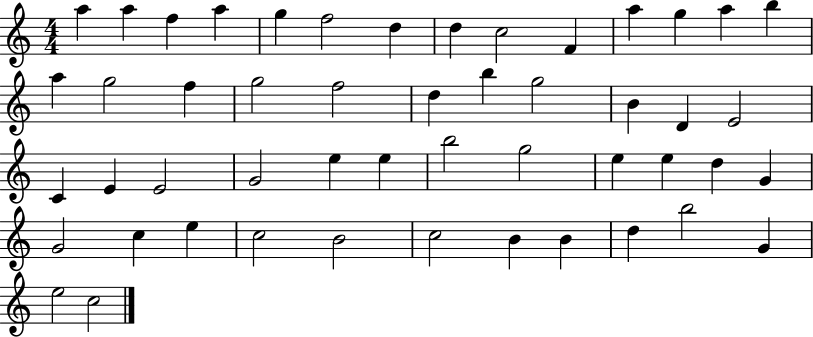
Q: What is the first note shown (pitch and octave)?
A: A5